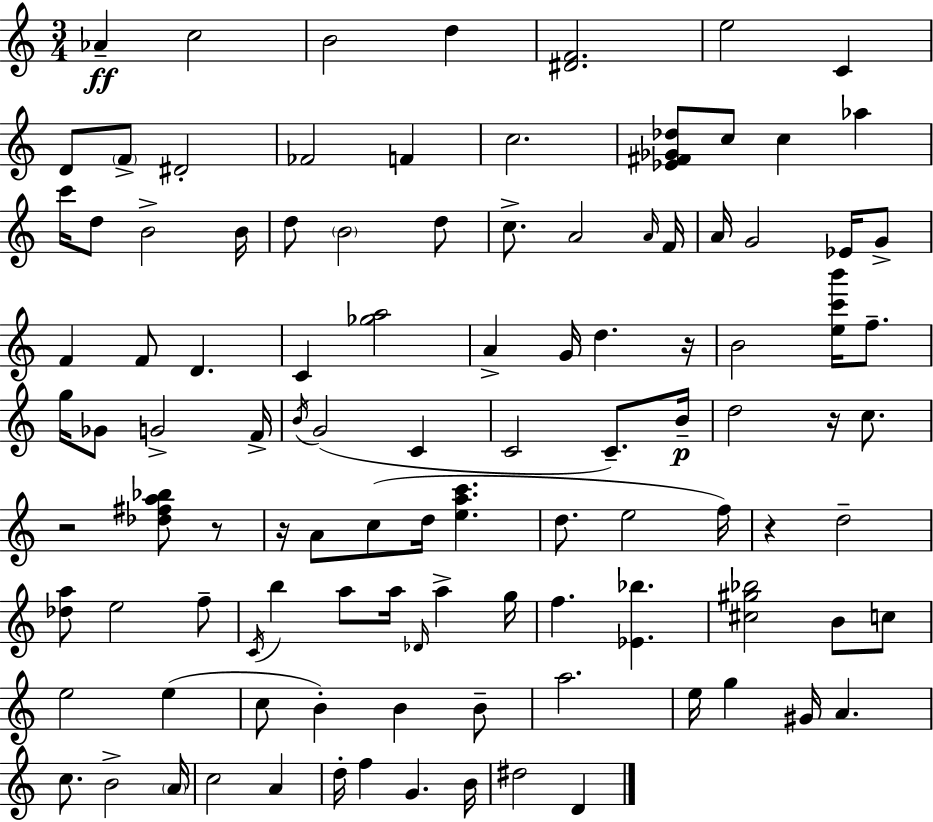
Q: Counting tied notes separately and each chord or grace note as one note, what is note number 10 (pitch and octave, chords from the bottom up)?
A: D#4